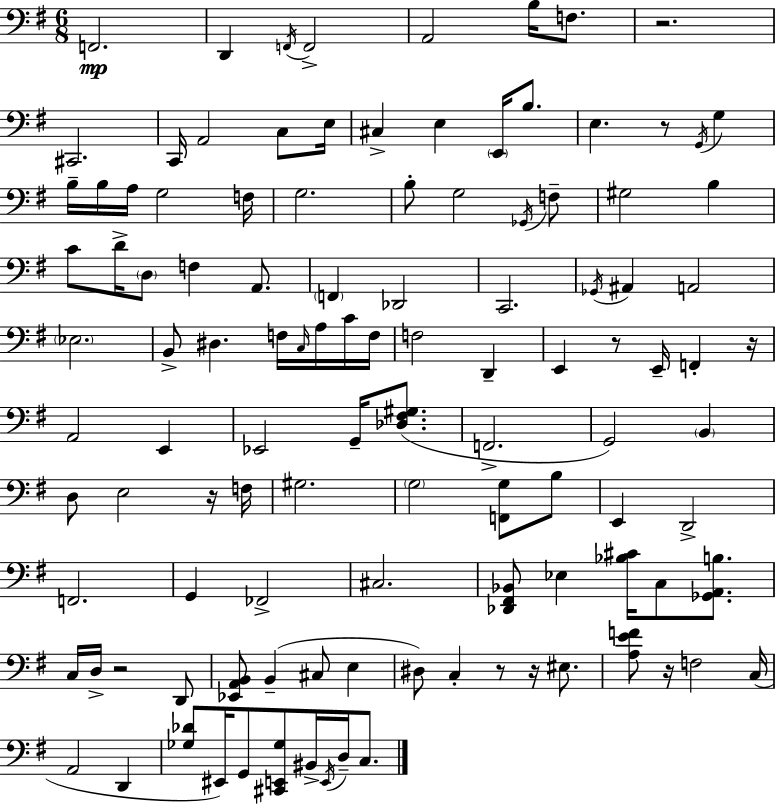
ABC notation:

X:1
T:
M:6/8
L:1/8
K:Em clef=bass
!mp!=F,,6 | D,,2 {/=F,,/2} !accent!=F,,4 | A,,4 B,/2 =F,3/2 | z6 |
^C,,6 | C,,/2 A,,4 C, E,/2 | !accent!^C,2 E,2 E,,/2 B,3/2 | E,3 z {/G,,/2} G,2 |
!tenuto!B,/2 B,/2 A,/2 G,4 =F,/2 | G,6 | .B, G,4 {/_G,,/2} !tenuto!=F, | ^G,4 B,2 |
C !accent!D/2 D, =F,2 A,,3/2 | =F,,2 _D,,4 | C,,6 | {/_G,,/2} ^A,,2 =A,,4 |
_E,6 | !accent!B,, ^D,3 =F,/2 {C,/2} A,/2 C/2 =F,/2 | =F,4 !tenuto!D,,2 | E,,2 z !tenuto!E,,/2 .=F,,2 z/2 |
A,,4 E,,2 | _E,,4 !tenuto!G,,/2 ([_D,F,^G,]3/2 | !accent!=F,,6 | G,,4) B,,2 |
D, E,4 z/2 =F,/2 | ^G,6 | G,4 [=F,,G,] B, | E,,2 !accent!D,,4 |
=F,,6 | G,,2 !accent!_F,,4 | ^C,6 | [_D,,F,,_B,,] _E,2 [_B,^C]/2 =C, [_G,,A,,=B,]3/2 |
C,/2 !accent!D,/2 z4 D,, | [_E,,A,,B,,] (!tenuto!B,,2 ^C, =E,2 | ^D,) .C,2 z z/2 ^E,3/2 | [A,E=F] z/2 =F,4 (C,/2 |
A,,4 D,,2 | [_G,_D] ^E,,/2) =G,, [^C,,=E,,_G,] !accent!^B,,/2 {/=E,,/2} !tenuto!=D,/2 =C,3/2 |]